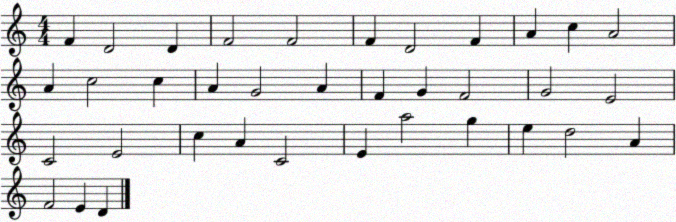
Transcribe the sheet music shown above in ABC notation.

X:1
T:
M:4/4
L:1/8
K:C
F2 D4 D2 | F4 F4 | F2 D4 F2 | A2 c2 A4 |
A2 c4 c2 | A2 G4 A2 | F2 G2 F4 | G4 E4 |
C4 E4 | c2 A2 C4 | E2 a4 g2 | e2 d4 A2 |
F4 E2 D2 |]